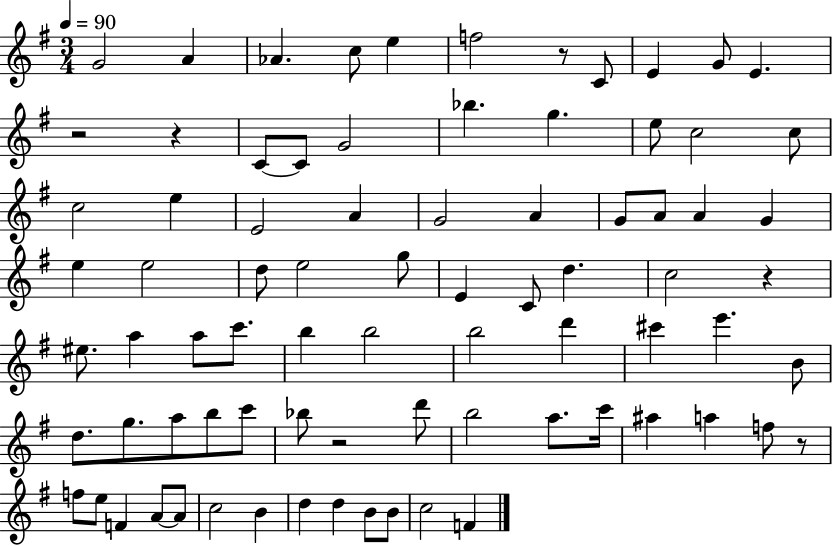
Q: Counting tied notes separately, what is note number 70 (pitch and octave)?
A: D5